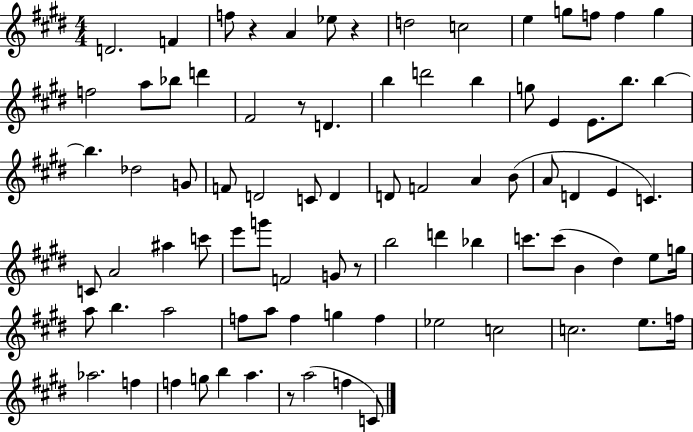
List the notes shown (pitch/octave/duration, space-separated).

D4/h. F4/q F5/e R/q A4/q Eb5/e R/q D5/h C5/h E5/q G5/e F5/e F5/q G5/q F5/h A5/e Bb5/e D6/q F#4/h R/e D4/q. B5/q D6/h B5/q G5/e E4/q E4/e. B5/e. B5/q B5/q. Db5/h G4/e F4/e D4/h C4/e D4/q D4/e F4/h A4/q B4/e A4/e D4/q E4/q C4/q. C4/e A4/h A#5/q C6/e E6/e G6/e F4/h G4/e R/e B5/h D6/q Bb5/q C6/e. C6/e B4/q D#5/q E5/e G5/s A5/e B5/q. A5/h F5/e A5/e F5/q G5/q F5/q Eb5/h C5/h C5/h. E5/e. F5/s Ab5/h. F5/q F5/q G5/e B5/q A5/q. R/e A5/h F5/q C4/e